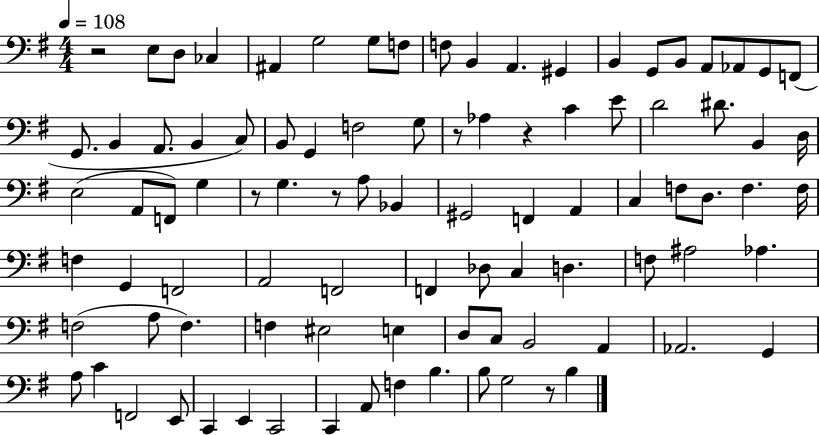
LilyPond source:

{
  \clef bass
  \numericTimeSignature
  \time 4/4
  \key g \major
  \tempo 4 = 108
  r2 e8 d8 ces4 | ais,4 g2 g8 f8 | f8 b,4 a,4. gis,4 | b,4 g,8 b,8 a,8 aes,8 g,8 f,8( | \break g,8. b,4 a,8. b,4 c8) | b,8 g,4 f2 g8 | r8 aes4 r4 c'4 e'8 | d'2 dis'8. b,4 d16 | \break e2( a,8 f,8) g4 | r8 g4. r8 a8 bes,4 | gis,2 f,4 a,4 | c4 f8 d8. f4. f16 | \break f4 g,4 f,2 | a,2 f,2 | f,4 des8 c4 d4. | f8 ais2 aes4. | \break f2( a8 f4.) | f4 eis2 e4 | d8 c8 b,2 a,4 | aes,2. g,4 | \break a8 c'4 f,2 e,8 | c,4 e,4 c,2 | c,4 a,8 f4 b4. | b8 g2 r8 b4 | \break \bar "|."
}